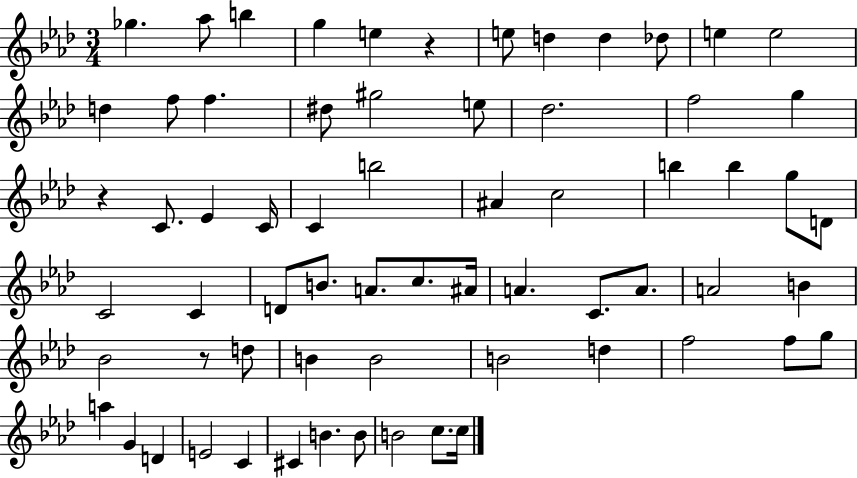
{
  \clef treble
  \numericTimeSignature
  \time 3/4
  \key aes \major
  ges''4. aes''8 b''4 | g''4 e''4 r4 | e''8 d''4 d''4 des''8 | e''4 e''2 | \break d''4 f''8 f''4. | dis''8 gis''2 e''8 | des''2. | f''2 g''4 | \break r4 c'8. ees'4 c'16 | c'4 b''2 | ais'4 c''2 | b''4 b''4 g''8 d'8 | \break c'2 c'4 | d'8 b'8. a'8. c''8. ais'16 | a'4. c'8. a'8. | a'2 b'4 | \break bes'2 r8 d''8 | b'4 b'2 | b'2 d''4 | f''2 f''8 g''8 | \break a''4 g'4 d'4 | e'2 c'4 | cis'4 b'4. b'8 | b'2 c''8. c''16 | \break \bar "|."
}